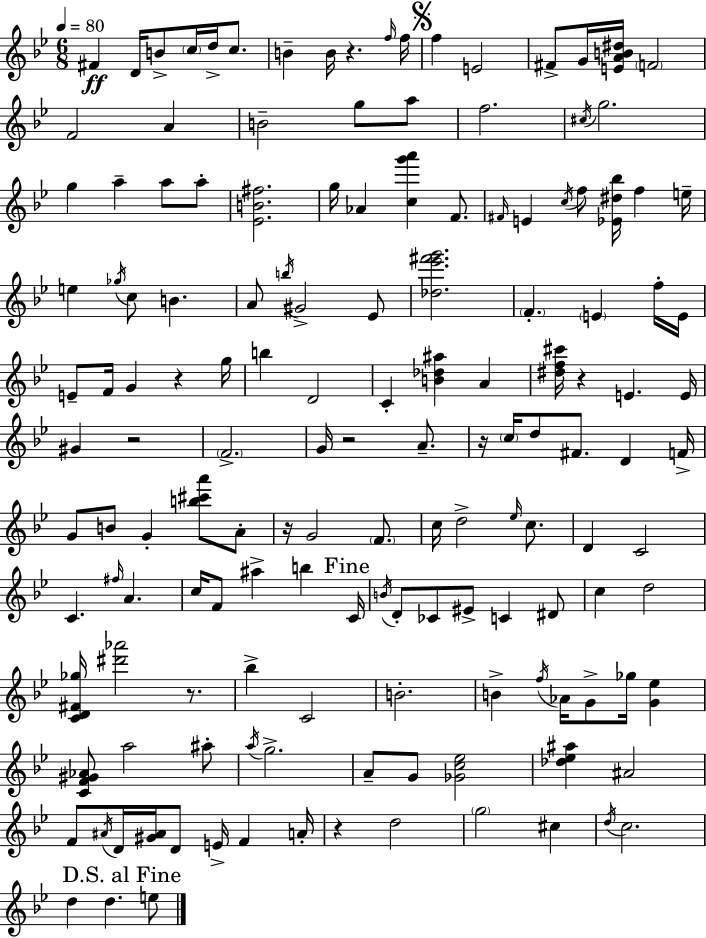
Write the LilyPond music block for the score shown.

{
  \clef treble
  \numericTimeSignature
  \time 6/8
  \key bes \major
  \tempo 4 = 80
  fis'4\ff d'16 b'8-> \parenthesize c''16 d''16-> c''8. | b'4-- b'16 r4. \grace { f''16 } f''16 | \mark \markup { \musicglyph "scripts.segno" } f''4 e'2 | fis'8-> g'16 <e' a' b' dis''>16 \parenthesize f'2 | \break f'2 a'4 | b'2-- g''8 a''8 | f''2. | \acciaccatura { cis''16 } g''2. | \break g''4 a''4-- a''8 a''8-. | <ees' b' fis''>2. | g''16 aes'4 <c'' g''' a'''>4 f'8. | \grace { fis'16 } e'4 \acciaccatura { c''16 } f''8 <ees' dis'' bes''>16 f''4 e''16-- | \break e''4 \acciaccatura { ges''16 } c''8 b'4. | a'8 \acciaccatura { b''16 } gis'2-> ees'8 | <des'' ees''' fis''' g'''>2. | \parenthesize f'4.-. \parenthesize e'4 f''16-. e'16 | \break e'8-- f'16 g'4 r4 g''16 | b''4 d'2 | c'4-. <b' des'' ais''>4 a'4 | <dis'' f'' cis'''>16 r4 e'4. e'16 | \break gis'4 r2 | \parenthesize f'2.-> | g'16 r2 a'8.-- | r16 \parenthesize c''16 d''8 fis'8. d'4 f'16-> | \break g'8 b'8 g'4-. <b'' cis''' a'''>8 a'8-. | r16 g'2 \parenthesize f'8. | c''16 d''2-> \grace { ees''16 } c''8. | d'4 c'2 | \break c'4. \grace { fis''16 } a'4. | c''16 f'8 ais''4-> b''4 c'16 | \once \override Score.RehearsalMark.break-visibility = #begin-of-line-invisible \once \override Score.RehearsalMark.self-alignment-X = #RIGHT \mark "Fine" \acciaccatura { b'16 } d'8-. ces'8 eis'8-> c'4 dis'8 | c''4 d''2 | \break <c' d' fis' ges''>16 <dis''' aes'''>2 r8. | bes''4-> c'2 | b'2.-. | b'4-> \acciaccatura { f''16 } aes'16 g'8-> ges''16 <g' ees''>4 | \break <c' f' gis' aes'>8 a''2 ais''8-. | \acciaccatura { a''16 } g''2.-> | a'8-- g'8 <ges' c'' ees''>2 | <des'' ees'' ais''>4 ais'2 | \break f'8 \acciaccatura { ais'16 } d'16 <gis' ais'>16 d'8 e'16-> f'4 a'16-. | r4 d''2 | \parenthesize g''2 cis''4 | \acciaccatura { d''16 } c''2. | \break d''4 d''4. e''8 | \once \override Score.RehearsalMark.break-visibility = #begin-of-line-invisible \once \override Score.RehearsalMark.self-alignment-X = #RIGHT \mark "D.S. al Fine" \bar "|."
}